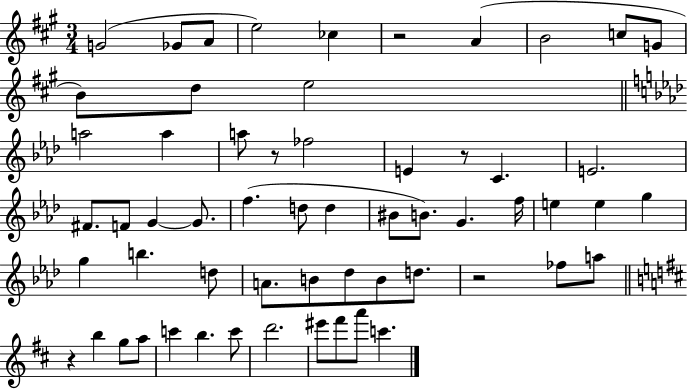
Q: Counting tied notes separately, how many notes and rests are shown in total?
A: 59